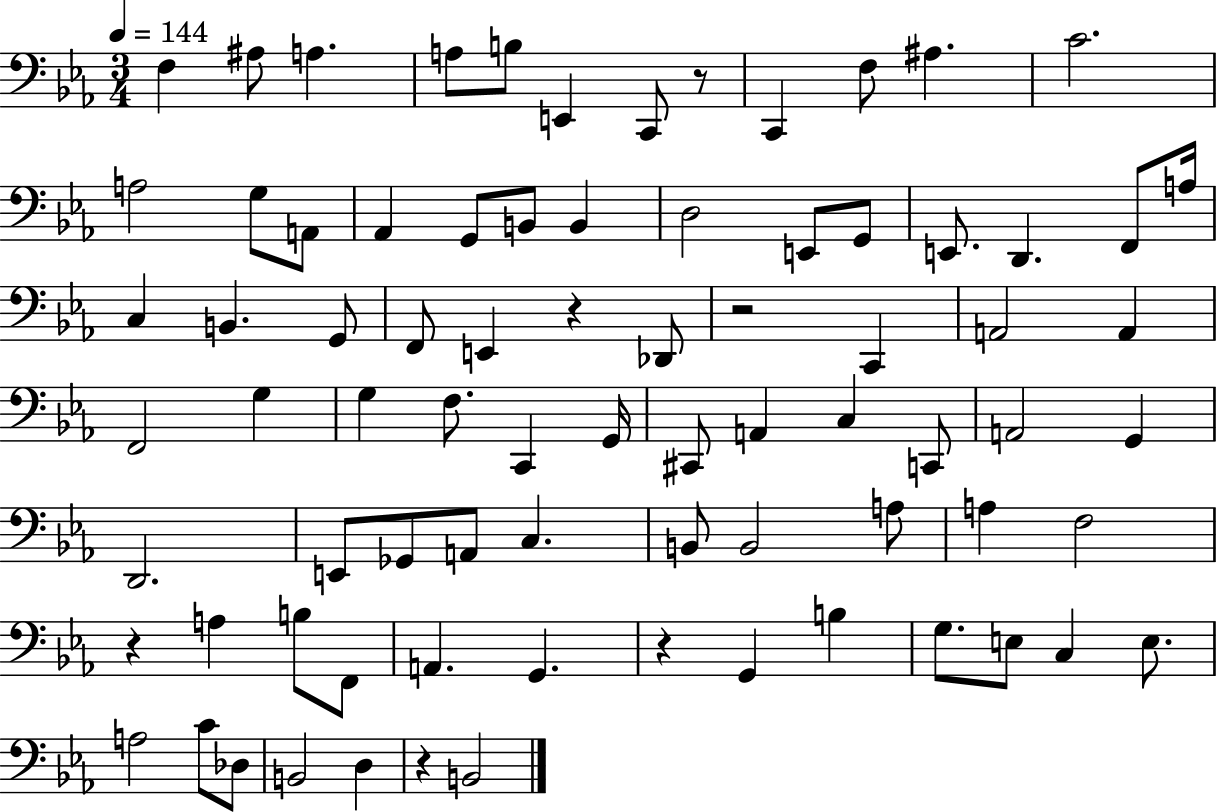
F3/q A#3/e A3/q. A3/e B3/e E2/q C2/e R/e C2/q F3/e A#3/q. C4/h. A3/h G3/e A2/e Ab2/q G2/e B2/e B2/q D3/h E2/e G2/e E2/e. D2/q. F2/e A3/s C3/q B2/q. G2/e F2/e E2/q R/q Db2/e R/h C2/q A2/h A2/q F2/h G3/q G3/q F3/e. C2/q G2/s C#2/e A2/q C3/q C2/e A2/h G2/q D2/h. E2/e Gb2/e A2/e C3/q. B2/e B2/h A3/e A3/q F3/h R/q A3/q B3/e F2/e A2/q. G2/q. R/q G2/q B3/q G3/e. E3/e C3/q E3/e. A3/h C4/e Db3/e B2/h D3/q R/q B2/h